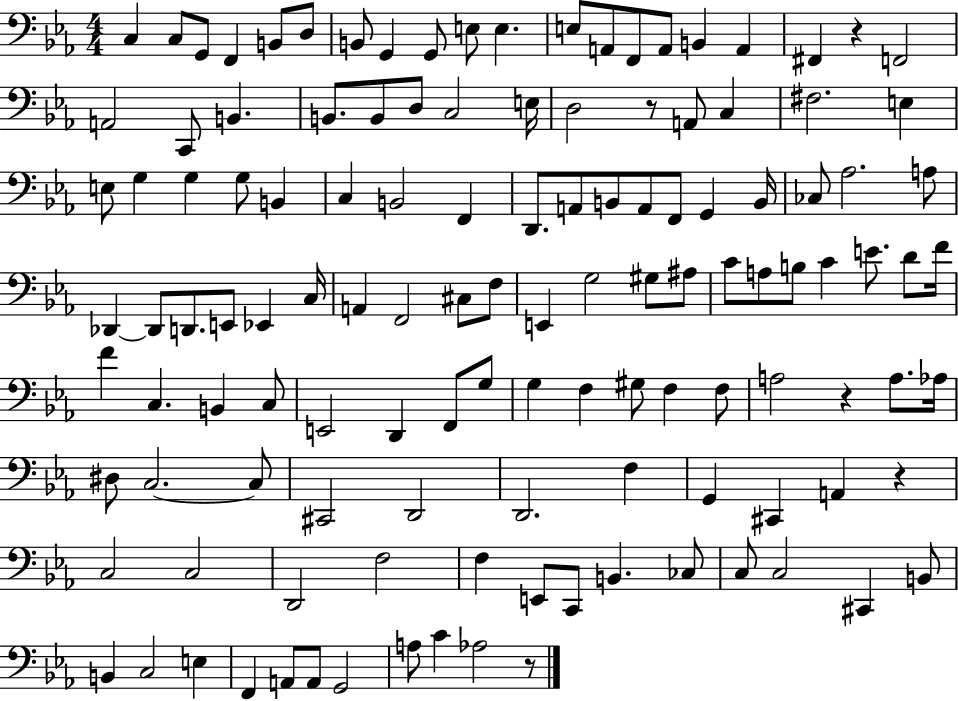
X:1
T:
M:4/4
L:1/8
K:Eb clef=bass
C,2 C, G,, F,,2 =B,, D, | =B,, G,,2 G,, =E, =E,3 | =E, =A,, F,, =A,, =B,,2 =A,,2 | ^F,,2 z2 =F,,4 |
=A,,4 C,, =B,,3 | =B,,3/2 =B,, D, C,4 =E,/2 | D,4 z =A,, C,2 | ^F,6 =E,2 |
=E, G,2 G,2 G, =B,,2 | C,2 =B,,4 F,,2 | D,,3/2 =A,, =B,, =A,, F,, G,,2 =B,,/2 | _C, A,6 =A, |
_D,,2- _D,, =D,,3/2 =E,, _E,,2 C,/2 | =A,,2 F,,4 ^C, F, | =E,,2 G,4 ^G, ^A, | C =A, =B, C2 =E3/2 D F/2 |
F2 C,3 =B,,2 C, | =E,,4 D,,2 F,, G, | G,2 F,2 ^G, F,2 F, | =A,4 z2 =A,3/2 _A,/2 |
^D, C,6- C, | ^C,,4 D,,4 | D,,6 F,2 | G,,2 ^C,,2 =A,,2 z2 |
C,4 C,4 | D,,4 F,4 | F,2 =E,, C,, =B,,3 _C, | C, C,4 ^C,,2 =B,, |
=B,,2 C,4 =E,2 | F,,2 =A,, =A,, G,,4 | =A, C2 _A,4 z |]